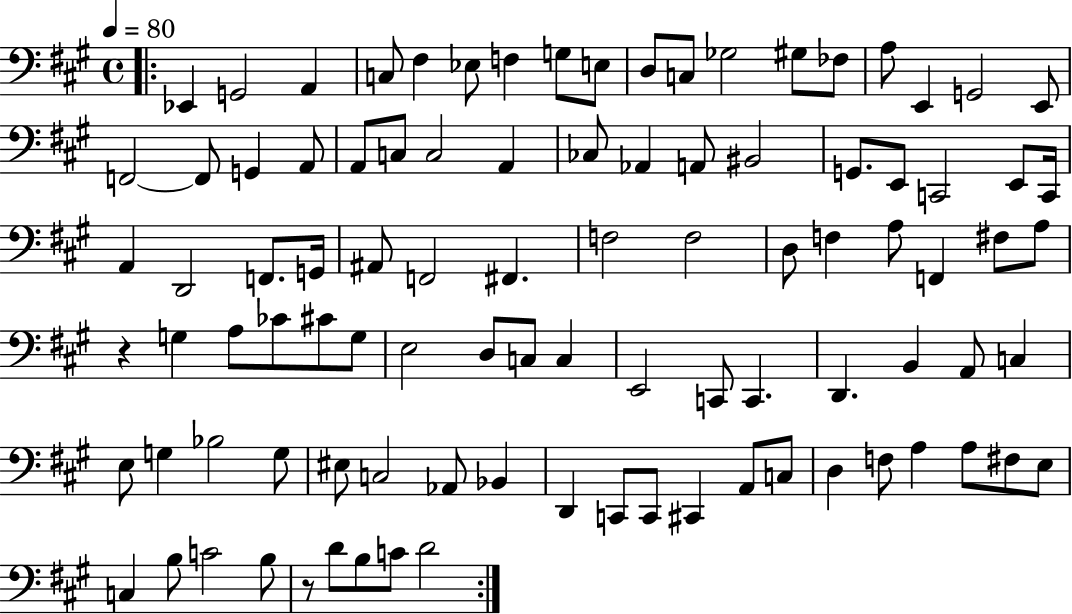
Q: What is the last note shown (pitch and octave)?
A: D4